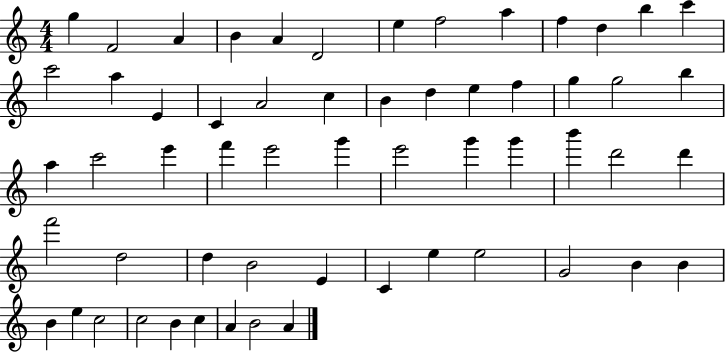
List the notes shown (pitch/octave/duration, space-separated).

G5/q F4/h A4/q B4/q A4/q D4/h E5/q F5/h A5/q F5/q D5/q B5/q C6/q C6/h A5/q E4/q C4/q A4/h C5/q B4/q D5/q E5/q F5/q G5/q G5/h B5/q A5/q C6/h E6/q F6/q E6/h G6/q E6/h G6/q G6/q B6/q D6/h D6/q F6/h D5/h D5/q B4/h E4/q C4/q E5/q E5/h G4/h B4/q B4/q B4/q E5/q C5/h C5/h B4/q C5/q A4/q B4/h A4/q